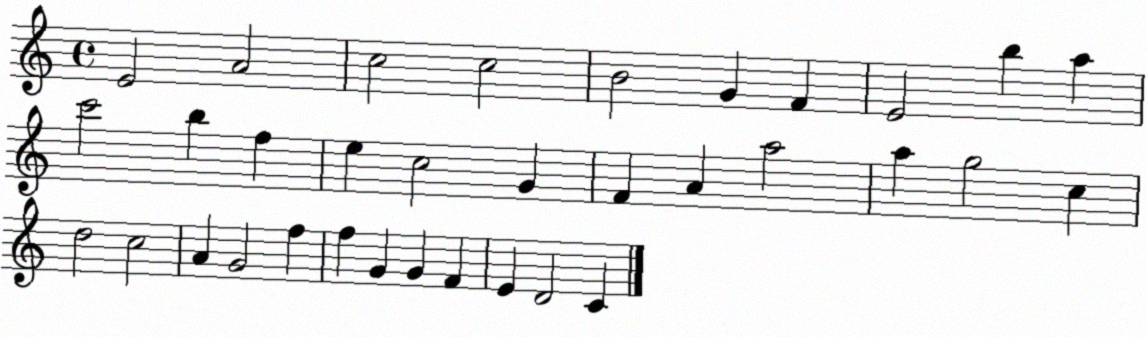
X:1
T:
M:C
L:1/8
K:C
E4 A4 | c4 c4 | B4 G2 F2 | E4 b2 a2 |
c'4 b2 f2 | e2 c4 G2 | F2 A2 a4 | a2 g4 c2 |
d4 c4 | A2 G4 f2 | f2 G2 G2 F2 | E2 D4 C2 |]